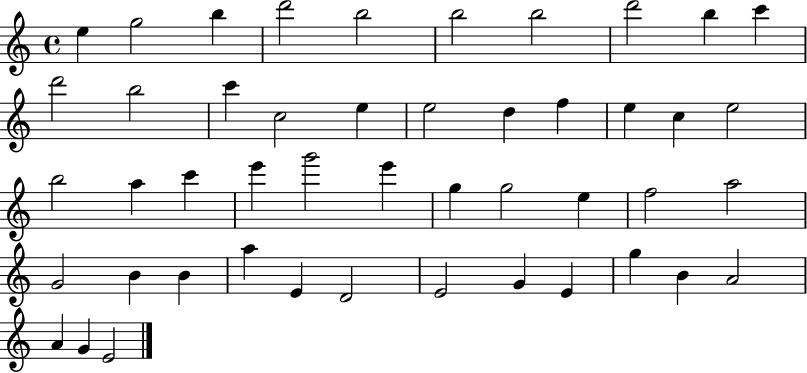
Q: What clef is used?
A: treble